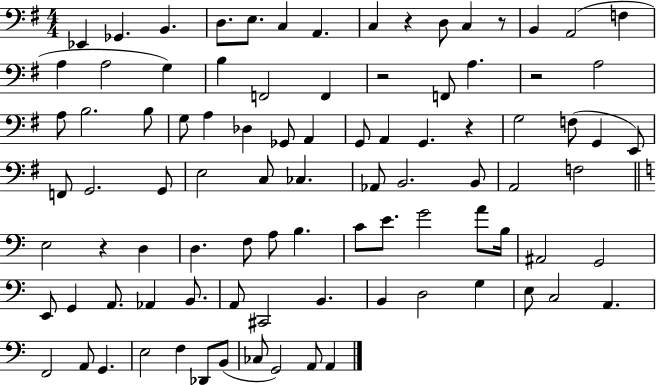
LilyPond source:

{
  \clef bass
  \numericTimeSignature
  \time 4/4
  \key g \major
  ees,4 ges,4. b,4. | d8. e8. c4 a,4. | c4 r4 d8 c4 r8 | b,4 a,2( f4 | \break a4 a2 g4) | b4 f,2 f,4 | r2 f,8 a4. | r2 a2 | \break a8 b2. b8 | g8 a4 des4 ges,8 a,4 | g,8 a,4 g,4. r4 | g2 f8( g,4 e,8) | \break f,8 g,2. g,8 | e2 c8 ces4. | aes,8 b,2. b,8 | a,2 f2 | \break \bar "||" \break \key c \major e2 r4 d4 | d4. f8 a8 b4. | c'8 e'8. g'2 a'8 b16 | ais,2 g,2 | \break e,8 g,4 a,8. aes,4 b,8. | a,8 cis,2 b,4. | b,4 d2 g4 | e8 c2 a,4. | \break f,2 a,8 g,4. | e2 f4 des,8 b,8( | ces8 g,2) a,8 a,4 | \bar "|."
}